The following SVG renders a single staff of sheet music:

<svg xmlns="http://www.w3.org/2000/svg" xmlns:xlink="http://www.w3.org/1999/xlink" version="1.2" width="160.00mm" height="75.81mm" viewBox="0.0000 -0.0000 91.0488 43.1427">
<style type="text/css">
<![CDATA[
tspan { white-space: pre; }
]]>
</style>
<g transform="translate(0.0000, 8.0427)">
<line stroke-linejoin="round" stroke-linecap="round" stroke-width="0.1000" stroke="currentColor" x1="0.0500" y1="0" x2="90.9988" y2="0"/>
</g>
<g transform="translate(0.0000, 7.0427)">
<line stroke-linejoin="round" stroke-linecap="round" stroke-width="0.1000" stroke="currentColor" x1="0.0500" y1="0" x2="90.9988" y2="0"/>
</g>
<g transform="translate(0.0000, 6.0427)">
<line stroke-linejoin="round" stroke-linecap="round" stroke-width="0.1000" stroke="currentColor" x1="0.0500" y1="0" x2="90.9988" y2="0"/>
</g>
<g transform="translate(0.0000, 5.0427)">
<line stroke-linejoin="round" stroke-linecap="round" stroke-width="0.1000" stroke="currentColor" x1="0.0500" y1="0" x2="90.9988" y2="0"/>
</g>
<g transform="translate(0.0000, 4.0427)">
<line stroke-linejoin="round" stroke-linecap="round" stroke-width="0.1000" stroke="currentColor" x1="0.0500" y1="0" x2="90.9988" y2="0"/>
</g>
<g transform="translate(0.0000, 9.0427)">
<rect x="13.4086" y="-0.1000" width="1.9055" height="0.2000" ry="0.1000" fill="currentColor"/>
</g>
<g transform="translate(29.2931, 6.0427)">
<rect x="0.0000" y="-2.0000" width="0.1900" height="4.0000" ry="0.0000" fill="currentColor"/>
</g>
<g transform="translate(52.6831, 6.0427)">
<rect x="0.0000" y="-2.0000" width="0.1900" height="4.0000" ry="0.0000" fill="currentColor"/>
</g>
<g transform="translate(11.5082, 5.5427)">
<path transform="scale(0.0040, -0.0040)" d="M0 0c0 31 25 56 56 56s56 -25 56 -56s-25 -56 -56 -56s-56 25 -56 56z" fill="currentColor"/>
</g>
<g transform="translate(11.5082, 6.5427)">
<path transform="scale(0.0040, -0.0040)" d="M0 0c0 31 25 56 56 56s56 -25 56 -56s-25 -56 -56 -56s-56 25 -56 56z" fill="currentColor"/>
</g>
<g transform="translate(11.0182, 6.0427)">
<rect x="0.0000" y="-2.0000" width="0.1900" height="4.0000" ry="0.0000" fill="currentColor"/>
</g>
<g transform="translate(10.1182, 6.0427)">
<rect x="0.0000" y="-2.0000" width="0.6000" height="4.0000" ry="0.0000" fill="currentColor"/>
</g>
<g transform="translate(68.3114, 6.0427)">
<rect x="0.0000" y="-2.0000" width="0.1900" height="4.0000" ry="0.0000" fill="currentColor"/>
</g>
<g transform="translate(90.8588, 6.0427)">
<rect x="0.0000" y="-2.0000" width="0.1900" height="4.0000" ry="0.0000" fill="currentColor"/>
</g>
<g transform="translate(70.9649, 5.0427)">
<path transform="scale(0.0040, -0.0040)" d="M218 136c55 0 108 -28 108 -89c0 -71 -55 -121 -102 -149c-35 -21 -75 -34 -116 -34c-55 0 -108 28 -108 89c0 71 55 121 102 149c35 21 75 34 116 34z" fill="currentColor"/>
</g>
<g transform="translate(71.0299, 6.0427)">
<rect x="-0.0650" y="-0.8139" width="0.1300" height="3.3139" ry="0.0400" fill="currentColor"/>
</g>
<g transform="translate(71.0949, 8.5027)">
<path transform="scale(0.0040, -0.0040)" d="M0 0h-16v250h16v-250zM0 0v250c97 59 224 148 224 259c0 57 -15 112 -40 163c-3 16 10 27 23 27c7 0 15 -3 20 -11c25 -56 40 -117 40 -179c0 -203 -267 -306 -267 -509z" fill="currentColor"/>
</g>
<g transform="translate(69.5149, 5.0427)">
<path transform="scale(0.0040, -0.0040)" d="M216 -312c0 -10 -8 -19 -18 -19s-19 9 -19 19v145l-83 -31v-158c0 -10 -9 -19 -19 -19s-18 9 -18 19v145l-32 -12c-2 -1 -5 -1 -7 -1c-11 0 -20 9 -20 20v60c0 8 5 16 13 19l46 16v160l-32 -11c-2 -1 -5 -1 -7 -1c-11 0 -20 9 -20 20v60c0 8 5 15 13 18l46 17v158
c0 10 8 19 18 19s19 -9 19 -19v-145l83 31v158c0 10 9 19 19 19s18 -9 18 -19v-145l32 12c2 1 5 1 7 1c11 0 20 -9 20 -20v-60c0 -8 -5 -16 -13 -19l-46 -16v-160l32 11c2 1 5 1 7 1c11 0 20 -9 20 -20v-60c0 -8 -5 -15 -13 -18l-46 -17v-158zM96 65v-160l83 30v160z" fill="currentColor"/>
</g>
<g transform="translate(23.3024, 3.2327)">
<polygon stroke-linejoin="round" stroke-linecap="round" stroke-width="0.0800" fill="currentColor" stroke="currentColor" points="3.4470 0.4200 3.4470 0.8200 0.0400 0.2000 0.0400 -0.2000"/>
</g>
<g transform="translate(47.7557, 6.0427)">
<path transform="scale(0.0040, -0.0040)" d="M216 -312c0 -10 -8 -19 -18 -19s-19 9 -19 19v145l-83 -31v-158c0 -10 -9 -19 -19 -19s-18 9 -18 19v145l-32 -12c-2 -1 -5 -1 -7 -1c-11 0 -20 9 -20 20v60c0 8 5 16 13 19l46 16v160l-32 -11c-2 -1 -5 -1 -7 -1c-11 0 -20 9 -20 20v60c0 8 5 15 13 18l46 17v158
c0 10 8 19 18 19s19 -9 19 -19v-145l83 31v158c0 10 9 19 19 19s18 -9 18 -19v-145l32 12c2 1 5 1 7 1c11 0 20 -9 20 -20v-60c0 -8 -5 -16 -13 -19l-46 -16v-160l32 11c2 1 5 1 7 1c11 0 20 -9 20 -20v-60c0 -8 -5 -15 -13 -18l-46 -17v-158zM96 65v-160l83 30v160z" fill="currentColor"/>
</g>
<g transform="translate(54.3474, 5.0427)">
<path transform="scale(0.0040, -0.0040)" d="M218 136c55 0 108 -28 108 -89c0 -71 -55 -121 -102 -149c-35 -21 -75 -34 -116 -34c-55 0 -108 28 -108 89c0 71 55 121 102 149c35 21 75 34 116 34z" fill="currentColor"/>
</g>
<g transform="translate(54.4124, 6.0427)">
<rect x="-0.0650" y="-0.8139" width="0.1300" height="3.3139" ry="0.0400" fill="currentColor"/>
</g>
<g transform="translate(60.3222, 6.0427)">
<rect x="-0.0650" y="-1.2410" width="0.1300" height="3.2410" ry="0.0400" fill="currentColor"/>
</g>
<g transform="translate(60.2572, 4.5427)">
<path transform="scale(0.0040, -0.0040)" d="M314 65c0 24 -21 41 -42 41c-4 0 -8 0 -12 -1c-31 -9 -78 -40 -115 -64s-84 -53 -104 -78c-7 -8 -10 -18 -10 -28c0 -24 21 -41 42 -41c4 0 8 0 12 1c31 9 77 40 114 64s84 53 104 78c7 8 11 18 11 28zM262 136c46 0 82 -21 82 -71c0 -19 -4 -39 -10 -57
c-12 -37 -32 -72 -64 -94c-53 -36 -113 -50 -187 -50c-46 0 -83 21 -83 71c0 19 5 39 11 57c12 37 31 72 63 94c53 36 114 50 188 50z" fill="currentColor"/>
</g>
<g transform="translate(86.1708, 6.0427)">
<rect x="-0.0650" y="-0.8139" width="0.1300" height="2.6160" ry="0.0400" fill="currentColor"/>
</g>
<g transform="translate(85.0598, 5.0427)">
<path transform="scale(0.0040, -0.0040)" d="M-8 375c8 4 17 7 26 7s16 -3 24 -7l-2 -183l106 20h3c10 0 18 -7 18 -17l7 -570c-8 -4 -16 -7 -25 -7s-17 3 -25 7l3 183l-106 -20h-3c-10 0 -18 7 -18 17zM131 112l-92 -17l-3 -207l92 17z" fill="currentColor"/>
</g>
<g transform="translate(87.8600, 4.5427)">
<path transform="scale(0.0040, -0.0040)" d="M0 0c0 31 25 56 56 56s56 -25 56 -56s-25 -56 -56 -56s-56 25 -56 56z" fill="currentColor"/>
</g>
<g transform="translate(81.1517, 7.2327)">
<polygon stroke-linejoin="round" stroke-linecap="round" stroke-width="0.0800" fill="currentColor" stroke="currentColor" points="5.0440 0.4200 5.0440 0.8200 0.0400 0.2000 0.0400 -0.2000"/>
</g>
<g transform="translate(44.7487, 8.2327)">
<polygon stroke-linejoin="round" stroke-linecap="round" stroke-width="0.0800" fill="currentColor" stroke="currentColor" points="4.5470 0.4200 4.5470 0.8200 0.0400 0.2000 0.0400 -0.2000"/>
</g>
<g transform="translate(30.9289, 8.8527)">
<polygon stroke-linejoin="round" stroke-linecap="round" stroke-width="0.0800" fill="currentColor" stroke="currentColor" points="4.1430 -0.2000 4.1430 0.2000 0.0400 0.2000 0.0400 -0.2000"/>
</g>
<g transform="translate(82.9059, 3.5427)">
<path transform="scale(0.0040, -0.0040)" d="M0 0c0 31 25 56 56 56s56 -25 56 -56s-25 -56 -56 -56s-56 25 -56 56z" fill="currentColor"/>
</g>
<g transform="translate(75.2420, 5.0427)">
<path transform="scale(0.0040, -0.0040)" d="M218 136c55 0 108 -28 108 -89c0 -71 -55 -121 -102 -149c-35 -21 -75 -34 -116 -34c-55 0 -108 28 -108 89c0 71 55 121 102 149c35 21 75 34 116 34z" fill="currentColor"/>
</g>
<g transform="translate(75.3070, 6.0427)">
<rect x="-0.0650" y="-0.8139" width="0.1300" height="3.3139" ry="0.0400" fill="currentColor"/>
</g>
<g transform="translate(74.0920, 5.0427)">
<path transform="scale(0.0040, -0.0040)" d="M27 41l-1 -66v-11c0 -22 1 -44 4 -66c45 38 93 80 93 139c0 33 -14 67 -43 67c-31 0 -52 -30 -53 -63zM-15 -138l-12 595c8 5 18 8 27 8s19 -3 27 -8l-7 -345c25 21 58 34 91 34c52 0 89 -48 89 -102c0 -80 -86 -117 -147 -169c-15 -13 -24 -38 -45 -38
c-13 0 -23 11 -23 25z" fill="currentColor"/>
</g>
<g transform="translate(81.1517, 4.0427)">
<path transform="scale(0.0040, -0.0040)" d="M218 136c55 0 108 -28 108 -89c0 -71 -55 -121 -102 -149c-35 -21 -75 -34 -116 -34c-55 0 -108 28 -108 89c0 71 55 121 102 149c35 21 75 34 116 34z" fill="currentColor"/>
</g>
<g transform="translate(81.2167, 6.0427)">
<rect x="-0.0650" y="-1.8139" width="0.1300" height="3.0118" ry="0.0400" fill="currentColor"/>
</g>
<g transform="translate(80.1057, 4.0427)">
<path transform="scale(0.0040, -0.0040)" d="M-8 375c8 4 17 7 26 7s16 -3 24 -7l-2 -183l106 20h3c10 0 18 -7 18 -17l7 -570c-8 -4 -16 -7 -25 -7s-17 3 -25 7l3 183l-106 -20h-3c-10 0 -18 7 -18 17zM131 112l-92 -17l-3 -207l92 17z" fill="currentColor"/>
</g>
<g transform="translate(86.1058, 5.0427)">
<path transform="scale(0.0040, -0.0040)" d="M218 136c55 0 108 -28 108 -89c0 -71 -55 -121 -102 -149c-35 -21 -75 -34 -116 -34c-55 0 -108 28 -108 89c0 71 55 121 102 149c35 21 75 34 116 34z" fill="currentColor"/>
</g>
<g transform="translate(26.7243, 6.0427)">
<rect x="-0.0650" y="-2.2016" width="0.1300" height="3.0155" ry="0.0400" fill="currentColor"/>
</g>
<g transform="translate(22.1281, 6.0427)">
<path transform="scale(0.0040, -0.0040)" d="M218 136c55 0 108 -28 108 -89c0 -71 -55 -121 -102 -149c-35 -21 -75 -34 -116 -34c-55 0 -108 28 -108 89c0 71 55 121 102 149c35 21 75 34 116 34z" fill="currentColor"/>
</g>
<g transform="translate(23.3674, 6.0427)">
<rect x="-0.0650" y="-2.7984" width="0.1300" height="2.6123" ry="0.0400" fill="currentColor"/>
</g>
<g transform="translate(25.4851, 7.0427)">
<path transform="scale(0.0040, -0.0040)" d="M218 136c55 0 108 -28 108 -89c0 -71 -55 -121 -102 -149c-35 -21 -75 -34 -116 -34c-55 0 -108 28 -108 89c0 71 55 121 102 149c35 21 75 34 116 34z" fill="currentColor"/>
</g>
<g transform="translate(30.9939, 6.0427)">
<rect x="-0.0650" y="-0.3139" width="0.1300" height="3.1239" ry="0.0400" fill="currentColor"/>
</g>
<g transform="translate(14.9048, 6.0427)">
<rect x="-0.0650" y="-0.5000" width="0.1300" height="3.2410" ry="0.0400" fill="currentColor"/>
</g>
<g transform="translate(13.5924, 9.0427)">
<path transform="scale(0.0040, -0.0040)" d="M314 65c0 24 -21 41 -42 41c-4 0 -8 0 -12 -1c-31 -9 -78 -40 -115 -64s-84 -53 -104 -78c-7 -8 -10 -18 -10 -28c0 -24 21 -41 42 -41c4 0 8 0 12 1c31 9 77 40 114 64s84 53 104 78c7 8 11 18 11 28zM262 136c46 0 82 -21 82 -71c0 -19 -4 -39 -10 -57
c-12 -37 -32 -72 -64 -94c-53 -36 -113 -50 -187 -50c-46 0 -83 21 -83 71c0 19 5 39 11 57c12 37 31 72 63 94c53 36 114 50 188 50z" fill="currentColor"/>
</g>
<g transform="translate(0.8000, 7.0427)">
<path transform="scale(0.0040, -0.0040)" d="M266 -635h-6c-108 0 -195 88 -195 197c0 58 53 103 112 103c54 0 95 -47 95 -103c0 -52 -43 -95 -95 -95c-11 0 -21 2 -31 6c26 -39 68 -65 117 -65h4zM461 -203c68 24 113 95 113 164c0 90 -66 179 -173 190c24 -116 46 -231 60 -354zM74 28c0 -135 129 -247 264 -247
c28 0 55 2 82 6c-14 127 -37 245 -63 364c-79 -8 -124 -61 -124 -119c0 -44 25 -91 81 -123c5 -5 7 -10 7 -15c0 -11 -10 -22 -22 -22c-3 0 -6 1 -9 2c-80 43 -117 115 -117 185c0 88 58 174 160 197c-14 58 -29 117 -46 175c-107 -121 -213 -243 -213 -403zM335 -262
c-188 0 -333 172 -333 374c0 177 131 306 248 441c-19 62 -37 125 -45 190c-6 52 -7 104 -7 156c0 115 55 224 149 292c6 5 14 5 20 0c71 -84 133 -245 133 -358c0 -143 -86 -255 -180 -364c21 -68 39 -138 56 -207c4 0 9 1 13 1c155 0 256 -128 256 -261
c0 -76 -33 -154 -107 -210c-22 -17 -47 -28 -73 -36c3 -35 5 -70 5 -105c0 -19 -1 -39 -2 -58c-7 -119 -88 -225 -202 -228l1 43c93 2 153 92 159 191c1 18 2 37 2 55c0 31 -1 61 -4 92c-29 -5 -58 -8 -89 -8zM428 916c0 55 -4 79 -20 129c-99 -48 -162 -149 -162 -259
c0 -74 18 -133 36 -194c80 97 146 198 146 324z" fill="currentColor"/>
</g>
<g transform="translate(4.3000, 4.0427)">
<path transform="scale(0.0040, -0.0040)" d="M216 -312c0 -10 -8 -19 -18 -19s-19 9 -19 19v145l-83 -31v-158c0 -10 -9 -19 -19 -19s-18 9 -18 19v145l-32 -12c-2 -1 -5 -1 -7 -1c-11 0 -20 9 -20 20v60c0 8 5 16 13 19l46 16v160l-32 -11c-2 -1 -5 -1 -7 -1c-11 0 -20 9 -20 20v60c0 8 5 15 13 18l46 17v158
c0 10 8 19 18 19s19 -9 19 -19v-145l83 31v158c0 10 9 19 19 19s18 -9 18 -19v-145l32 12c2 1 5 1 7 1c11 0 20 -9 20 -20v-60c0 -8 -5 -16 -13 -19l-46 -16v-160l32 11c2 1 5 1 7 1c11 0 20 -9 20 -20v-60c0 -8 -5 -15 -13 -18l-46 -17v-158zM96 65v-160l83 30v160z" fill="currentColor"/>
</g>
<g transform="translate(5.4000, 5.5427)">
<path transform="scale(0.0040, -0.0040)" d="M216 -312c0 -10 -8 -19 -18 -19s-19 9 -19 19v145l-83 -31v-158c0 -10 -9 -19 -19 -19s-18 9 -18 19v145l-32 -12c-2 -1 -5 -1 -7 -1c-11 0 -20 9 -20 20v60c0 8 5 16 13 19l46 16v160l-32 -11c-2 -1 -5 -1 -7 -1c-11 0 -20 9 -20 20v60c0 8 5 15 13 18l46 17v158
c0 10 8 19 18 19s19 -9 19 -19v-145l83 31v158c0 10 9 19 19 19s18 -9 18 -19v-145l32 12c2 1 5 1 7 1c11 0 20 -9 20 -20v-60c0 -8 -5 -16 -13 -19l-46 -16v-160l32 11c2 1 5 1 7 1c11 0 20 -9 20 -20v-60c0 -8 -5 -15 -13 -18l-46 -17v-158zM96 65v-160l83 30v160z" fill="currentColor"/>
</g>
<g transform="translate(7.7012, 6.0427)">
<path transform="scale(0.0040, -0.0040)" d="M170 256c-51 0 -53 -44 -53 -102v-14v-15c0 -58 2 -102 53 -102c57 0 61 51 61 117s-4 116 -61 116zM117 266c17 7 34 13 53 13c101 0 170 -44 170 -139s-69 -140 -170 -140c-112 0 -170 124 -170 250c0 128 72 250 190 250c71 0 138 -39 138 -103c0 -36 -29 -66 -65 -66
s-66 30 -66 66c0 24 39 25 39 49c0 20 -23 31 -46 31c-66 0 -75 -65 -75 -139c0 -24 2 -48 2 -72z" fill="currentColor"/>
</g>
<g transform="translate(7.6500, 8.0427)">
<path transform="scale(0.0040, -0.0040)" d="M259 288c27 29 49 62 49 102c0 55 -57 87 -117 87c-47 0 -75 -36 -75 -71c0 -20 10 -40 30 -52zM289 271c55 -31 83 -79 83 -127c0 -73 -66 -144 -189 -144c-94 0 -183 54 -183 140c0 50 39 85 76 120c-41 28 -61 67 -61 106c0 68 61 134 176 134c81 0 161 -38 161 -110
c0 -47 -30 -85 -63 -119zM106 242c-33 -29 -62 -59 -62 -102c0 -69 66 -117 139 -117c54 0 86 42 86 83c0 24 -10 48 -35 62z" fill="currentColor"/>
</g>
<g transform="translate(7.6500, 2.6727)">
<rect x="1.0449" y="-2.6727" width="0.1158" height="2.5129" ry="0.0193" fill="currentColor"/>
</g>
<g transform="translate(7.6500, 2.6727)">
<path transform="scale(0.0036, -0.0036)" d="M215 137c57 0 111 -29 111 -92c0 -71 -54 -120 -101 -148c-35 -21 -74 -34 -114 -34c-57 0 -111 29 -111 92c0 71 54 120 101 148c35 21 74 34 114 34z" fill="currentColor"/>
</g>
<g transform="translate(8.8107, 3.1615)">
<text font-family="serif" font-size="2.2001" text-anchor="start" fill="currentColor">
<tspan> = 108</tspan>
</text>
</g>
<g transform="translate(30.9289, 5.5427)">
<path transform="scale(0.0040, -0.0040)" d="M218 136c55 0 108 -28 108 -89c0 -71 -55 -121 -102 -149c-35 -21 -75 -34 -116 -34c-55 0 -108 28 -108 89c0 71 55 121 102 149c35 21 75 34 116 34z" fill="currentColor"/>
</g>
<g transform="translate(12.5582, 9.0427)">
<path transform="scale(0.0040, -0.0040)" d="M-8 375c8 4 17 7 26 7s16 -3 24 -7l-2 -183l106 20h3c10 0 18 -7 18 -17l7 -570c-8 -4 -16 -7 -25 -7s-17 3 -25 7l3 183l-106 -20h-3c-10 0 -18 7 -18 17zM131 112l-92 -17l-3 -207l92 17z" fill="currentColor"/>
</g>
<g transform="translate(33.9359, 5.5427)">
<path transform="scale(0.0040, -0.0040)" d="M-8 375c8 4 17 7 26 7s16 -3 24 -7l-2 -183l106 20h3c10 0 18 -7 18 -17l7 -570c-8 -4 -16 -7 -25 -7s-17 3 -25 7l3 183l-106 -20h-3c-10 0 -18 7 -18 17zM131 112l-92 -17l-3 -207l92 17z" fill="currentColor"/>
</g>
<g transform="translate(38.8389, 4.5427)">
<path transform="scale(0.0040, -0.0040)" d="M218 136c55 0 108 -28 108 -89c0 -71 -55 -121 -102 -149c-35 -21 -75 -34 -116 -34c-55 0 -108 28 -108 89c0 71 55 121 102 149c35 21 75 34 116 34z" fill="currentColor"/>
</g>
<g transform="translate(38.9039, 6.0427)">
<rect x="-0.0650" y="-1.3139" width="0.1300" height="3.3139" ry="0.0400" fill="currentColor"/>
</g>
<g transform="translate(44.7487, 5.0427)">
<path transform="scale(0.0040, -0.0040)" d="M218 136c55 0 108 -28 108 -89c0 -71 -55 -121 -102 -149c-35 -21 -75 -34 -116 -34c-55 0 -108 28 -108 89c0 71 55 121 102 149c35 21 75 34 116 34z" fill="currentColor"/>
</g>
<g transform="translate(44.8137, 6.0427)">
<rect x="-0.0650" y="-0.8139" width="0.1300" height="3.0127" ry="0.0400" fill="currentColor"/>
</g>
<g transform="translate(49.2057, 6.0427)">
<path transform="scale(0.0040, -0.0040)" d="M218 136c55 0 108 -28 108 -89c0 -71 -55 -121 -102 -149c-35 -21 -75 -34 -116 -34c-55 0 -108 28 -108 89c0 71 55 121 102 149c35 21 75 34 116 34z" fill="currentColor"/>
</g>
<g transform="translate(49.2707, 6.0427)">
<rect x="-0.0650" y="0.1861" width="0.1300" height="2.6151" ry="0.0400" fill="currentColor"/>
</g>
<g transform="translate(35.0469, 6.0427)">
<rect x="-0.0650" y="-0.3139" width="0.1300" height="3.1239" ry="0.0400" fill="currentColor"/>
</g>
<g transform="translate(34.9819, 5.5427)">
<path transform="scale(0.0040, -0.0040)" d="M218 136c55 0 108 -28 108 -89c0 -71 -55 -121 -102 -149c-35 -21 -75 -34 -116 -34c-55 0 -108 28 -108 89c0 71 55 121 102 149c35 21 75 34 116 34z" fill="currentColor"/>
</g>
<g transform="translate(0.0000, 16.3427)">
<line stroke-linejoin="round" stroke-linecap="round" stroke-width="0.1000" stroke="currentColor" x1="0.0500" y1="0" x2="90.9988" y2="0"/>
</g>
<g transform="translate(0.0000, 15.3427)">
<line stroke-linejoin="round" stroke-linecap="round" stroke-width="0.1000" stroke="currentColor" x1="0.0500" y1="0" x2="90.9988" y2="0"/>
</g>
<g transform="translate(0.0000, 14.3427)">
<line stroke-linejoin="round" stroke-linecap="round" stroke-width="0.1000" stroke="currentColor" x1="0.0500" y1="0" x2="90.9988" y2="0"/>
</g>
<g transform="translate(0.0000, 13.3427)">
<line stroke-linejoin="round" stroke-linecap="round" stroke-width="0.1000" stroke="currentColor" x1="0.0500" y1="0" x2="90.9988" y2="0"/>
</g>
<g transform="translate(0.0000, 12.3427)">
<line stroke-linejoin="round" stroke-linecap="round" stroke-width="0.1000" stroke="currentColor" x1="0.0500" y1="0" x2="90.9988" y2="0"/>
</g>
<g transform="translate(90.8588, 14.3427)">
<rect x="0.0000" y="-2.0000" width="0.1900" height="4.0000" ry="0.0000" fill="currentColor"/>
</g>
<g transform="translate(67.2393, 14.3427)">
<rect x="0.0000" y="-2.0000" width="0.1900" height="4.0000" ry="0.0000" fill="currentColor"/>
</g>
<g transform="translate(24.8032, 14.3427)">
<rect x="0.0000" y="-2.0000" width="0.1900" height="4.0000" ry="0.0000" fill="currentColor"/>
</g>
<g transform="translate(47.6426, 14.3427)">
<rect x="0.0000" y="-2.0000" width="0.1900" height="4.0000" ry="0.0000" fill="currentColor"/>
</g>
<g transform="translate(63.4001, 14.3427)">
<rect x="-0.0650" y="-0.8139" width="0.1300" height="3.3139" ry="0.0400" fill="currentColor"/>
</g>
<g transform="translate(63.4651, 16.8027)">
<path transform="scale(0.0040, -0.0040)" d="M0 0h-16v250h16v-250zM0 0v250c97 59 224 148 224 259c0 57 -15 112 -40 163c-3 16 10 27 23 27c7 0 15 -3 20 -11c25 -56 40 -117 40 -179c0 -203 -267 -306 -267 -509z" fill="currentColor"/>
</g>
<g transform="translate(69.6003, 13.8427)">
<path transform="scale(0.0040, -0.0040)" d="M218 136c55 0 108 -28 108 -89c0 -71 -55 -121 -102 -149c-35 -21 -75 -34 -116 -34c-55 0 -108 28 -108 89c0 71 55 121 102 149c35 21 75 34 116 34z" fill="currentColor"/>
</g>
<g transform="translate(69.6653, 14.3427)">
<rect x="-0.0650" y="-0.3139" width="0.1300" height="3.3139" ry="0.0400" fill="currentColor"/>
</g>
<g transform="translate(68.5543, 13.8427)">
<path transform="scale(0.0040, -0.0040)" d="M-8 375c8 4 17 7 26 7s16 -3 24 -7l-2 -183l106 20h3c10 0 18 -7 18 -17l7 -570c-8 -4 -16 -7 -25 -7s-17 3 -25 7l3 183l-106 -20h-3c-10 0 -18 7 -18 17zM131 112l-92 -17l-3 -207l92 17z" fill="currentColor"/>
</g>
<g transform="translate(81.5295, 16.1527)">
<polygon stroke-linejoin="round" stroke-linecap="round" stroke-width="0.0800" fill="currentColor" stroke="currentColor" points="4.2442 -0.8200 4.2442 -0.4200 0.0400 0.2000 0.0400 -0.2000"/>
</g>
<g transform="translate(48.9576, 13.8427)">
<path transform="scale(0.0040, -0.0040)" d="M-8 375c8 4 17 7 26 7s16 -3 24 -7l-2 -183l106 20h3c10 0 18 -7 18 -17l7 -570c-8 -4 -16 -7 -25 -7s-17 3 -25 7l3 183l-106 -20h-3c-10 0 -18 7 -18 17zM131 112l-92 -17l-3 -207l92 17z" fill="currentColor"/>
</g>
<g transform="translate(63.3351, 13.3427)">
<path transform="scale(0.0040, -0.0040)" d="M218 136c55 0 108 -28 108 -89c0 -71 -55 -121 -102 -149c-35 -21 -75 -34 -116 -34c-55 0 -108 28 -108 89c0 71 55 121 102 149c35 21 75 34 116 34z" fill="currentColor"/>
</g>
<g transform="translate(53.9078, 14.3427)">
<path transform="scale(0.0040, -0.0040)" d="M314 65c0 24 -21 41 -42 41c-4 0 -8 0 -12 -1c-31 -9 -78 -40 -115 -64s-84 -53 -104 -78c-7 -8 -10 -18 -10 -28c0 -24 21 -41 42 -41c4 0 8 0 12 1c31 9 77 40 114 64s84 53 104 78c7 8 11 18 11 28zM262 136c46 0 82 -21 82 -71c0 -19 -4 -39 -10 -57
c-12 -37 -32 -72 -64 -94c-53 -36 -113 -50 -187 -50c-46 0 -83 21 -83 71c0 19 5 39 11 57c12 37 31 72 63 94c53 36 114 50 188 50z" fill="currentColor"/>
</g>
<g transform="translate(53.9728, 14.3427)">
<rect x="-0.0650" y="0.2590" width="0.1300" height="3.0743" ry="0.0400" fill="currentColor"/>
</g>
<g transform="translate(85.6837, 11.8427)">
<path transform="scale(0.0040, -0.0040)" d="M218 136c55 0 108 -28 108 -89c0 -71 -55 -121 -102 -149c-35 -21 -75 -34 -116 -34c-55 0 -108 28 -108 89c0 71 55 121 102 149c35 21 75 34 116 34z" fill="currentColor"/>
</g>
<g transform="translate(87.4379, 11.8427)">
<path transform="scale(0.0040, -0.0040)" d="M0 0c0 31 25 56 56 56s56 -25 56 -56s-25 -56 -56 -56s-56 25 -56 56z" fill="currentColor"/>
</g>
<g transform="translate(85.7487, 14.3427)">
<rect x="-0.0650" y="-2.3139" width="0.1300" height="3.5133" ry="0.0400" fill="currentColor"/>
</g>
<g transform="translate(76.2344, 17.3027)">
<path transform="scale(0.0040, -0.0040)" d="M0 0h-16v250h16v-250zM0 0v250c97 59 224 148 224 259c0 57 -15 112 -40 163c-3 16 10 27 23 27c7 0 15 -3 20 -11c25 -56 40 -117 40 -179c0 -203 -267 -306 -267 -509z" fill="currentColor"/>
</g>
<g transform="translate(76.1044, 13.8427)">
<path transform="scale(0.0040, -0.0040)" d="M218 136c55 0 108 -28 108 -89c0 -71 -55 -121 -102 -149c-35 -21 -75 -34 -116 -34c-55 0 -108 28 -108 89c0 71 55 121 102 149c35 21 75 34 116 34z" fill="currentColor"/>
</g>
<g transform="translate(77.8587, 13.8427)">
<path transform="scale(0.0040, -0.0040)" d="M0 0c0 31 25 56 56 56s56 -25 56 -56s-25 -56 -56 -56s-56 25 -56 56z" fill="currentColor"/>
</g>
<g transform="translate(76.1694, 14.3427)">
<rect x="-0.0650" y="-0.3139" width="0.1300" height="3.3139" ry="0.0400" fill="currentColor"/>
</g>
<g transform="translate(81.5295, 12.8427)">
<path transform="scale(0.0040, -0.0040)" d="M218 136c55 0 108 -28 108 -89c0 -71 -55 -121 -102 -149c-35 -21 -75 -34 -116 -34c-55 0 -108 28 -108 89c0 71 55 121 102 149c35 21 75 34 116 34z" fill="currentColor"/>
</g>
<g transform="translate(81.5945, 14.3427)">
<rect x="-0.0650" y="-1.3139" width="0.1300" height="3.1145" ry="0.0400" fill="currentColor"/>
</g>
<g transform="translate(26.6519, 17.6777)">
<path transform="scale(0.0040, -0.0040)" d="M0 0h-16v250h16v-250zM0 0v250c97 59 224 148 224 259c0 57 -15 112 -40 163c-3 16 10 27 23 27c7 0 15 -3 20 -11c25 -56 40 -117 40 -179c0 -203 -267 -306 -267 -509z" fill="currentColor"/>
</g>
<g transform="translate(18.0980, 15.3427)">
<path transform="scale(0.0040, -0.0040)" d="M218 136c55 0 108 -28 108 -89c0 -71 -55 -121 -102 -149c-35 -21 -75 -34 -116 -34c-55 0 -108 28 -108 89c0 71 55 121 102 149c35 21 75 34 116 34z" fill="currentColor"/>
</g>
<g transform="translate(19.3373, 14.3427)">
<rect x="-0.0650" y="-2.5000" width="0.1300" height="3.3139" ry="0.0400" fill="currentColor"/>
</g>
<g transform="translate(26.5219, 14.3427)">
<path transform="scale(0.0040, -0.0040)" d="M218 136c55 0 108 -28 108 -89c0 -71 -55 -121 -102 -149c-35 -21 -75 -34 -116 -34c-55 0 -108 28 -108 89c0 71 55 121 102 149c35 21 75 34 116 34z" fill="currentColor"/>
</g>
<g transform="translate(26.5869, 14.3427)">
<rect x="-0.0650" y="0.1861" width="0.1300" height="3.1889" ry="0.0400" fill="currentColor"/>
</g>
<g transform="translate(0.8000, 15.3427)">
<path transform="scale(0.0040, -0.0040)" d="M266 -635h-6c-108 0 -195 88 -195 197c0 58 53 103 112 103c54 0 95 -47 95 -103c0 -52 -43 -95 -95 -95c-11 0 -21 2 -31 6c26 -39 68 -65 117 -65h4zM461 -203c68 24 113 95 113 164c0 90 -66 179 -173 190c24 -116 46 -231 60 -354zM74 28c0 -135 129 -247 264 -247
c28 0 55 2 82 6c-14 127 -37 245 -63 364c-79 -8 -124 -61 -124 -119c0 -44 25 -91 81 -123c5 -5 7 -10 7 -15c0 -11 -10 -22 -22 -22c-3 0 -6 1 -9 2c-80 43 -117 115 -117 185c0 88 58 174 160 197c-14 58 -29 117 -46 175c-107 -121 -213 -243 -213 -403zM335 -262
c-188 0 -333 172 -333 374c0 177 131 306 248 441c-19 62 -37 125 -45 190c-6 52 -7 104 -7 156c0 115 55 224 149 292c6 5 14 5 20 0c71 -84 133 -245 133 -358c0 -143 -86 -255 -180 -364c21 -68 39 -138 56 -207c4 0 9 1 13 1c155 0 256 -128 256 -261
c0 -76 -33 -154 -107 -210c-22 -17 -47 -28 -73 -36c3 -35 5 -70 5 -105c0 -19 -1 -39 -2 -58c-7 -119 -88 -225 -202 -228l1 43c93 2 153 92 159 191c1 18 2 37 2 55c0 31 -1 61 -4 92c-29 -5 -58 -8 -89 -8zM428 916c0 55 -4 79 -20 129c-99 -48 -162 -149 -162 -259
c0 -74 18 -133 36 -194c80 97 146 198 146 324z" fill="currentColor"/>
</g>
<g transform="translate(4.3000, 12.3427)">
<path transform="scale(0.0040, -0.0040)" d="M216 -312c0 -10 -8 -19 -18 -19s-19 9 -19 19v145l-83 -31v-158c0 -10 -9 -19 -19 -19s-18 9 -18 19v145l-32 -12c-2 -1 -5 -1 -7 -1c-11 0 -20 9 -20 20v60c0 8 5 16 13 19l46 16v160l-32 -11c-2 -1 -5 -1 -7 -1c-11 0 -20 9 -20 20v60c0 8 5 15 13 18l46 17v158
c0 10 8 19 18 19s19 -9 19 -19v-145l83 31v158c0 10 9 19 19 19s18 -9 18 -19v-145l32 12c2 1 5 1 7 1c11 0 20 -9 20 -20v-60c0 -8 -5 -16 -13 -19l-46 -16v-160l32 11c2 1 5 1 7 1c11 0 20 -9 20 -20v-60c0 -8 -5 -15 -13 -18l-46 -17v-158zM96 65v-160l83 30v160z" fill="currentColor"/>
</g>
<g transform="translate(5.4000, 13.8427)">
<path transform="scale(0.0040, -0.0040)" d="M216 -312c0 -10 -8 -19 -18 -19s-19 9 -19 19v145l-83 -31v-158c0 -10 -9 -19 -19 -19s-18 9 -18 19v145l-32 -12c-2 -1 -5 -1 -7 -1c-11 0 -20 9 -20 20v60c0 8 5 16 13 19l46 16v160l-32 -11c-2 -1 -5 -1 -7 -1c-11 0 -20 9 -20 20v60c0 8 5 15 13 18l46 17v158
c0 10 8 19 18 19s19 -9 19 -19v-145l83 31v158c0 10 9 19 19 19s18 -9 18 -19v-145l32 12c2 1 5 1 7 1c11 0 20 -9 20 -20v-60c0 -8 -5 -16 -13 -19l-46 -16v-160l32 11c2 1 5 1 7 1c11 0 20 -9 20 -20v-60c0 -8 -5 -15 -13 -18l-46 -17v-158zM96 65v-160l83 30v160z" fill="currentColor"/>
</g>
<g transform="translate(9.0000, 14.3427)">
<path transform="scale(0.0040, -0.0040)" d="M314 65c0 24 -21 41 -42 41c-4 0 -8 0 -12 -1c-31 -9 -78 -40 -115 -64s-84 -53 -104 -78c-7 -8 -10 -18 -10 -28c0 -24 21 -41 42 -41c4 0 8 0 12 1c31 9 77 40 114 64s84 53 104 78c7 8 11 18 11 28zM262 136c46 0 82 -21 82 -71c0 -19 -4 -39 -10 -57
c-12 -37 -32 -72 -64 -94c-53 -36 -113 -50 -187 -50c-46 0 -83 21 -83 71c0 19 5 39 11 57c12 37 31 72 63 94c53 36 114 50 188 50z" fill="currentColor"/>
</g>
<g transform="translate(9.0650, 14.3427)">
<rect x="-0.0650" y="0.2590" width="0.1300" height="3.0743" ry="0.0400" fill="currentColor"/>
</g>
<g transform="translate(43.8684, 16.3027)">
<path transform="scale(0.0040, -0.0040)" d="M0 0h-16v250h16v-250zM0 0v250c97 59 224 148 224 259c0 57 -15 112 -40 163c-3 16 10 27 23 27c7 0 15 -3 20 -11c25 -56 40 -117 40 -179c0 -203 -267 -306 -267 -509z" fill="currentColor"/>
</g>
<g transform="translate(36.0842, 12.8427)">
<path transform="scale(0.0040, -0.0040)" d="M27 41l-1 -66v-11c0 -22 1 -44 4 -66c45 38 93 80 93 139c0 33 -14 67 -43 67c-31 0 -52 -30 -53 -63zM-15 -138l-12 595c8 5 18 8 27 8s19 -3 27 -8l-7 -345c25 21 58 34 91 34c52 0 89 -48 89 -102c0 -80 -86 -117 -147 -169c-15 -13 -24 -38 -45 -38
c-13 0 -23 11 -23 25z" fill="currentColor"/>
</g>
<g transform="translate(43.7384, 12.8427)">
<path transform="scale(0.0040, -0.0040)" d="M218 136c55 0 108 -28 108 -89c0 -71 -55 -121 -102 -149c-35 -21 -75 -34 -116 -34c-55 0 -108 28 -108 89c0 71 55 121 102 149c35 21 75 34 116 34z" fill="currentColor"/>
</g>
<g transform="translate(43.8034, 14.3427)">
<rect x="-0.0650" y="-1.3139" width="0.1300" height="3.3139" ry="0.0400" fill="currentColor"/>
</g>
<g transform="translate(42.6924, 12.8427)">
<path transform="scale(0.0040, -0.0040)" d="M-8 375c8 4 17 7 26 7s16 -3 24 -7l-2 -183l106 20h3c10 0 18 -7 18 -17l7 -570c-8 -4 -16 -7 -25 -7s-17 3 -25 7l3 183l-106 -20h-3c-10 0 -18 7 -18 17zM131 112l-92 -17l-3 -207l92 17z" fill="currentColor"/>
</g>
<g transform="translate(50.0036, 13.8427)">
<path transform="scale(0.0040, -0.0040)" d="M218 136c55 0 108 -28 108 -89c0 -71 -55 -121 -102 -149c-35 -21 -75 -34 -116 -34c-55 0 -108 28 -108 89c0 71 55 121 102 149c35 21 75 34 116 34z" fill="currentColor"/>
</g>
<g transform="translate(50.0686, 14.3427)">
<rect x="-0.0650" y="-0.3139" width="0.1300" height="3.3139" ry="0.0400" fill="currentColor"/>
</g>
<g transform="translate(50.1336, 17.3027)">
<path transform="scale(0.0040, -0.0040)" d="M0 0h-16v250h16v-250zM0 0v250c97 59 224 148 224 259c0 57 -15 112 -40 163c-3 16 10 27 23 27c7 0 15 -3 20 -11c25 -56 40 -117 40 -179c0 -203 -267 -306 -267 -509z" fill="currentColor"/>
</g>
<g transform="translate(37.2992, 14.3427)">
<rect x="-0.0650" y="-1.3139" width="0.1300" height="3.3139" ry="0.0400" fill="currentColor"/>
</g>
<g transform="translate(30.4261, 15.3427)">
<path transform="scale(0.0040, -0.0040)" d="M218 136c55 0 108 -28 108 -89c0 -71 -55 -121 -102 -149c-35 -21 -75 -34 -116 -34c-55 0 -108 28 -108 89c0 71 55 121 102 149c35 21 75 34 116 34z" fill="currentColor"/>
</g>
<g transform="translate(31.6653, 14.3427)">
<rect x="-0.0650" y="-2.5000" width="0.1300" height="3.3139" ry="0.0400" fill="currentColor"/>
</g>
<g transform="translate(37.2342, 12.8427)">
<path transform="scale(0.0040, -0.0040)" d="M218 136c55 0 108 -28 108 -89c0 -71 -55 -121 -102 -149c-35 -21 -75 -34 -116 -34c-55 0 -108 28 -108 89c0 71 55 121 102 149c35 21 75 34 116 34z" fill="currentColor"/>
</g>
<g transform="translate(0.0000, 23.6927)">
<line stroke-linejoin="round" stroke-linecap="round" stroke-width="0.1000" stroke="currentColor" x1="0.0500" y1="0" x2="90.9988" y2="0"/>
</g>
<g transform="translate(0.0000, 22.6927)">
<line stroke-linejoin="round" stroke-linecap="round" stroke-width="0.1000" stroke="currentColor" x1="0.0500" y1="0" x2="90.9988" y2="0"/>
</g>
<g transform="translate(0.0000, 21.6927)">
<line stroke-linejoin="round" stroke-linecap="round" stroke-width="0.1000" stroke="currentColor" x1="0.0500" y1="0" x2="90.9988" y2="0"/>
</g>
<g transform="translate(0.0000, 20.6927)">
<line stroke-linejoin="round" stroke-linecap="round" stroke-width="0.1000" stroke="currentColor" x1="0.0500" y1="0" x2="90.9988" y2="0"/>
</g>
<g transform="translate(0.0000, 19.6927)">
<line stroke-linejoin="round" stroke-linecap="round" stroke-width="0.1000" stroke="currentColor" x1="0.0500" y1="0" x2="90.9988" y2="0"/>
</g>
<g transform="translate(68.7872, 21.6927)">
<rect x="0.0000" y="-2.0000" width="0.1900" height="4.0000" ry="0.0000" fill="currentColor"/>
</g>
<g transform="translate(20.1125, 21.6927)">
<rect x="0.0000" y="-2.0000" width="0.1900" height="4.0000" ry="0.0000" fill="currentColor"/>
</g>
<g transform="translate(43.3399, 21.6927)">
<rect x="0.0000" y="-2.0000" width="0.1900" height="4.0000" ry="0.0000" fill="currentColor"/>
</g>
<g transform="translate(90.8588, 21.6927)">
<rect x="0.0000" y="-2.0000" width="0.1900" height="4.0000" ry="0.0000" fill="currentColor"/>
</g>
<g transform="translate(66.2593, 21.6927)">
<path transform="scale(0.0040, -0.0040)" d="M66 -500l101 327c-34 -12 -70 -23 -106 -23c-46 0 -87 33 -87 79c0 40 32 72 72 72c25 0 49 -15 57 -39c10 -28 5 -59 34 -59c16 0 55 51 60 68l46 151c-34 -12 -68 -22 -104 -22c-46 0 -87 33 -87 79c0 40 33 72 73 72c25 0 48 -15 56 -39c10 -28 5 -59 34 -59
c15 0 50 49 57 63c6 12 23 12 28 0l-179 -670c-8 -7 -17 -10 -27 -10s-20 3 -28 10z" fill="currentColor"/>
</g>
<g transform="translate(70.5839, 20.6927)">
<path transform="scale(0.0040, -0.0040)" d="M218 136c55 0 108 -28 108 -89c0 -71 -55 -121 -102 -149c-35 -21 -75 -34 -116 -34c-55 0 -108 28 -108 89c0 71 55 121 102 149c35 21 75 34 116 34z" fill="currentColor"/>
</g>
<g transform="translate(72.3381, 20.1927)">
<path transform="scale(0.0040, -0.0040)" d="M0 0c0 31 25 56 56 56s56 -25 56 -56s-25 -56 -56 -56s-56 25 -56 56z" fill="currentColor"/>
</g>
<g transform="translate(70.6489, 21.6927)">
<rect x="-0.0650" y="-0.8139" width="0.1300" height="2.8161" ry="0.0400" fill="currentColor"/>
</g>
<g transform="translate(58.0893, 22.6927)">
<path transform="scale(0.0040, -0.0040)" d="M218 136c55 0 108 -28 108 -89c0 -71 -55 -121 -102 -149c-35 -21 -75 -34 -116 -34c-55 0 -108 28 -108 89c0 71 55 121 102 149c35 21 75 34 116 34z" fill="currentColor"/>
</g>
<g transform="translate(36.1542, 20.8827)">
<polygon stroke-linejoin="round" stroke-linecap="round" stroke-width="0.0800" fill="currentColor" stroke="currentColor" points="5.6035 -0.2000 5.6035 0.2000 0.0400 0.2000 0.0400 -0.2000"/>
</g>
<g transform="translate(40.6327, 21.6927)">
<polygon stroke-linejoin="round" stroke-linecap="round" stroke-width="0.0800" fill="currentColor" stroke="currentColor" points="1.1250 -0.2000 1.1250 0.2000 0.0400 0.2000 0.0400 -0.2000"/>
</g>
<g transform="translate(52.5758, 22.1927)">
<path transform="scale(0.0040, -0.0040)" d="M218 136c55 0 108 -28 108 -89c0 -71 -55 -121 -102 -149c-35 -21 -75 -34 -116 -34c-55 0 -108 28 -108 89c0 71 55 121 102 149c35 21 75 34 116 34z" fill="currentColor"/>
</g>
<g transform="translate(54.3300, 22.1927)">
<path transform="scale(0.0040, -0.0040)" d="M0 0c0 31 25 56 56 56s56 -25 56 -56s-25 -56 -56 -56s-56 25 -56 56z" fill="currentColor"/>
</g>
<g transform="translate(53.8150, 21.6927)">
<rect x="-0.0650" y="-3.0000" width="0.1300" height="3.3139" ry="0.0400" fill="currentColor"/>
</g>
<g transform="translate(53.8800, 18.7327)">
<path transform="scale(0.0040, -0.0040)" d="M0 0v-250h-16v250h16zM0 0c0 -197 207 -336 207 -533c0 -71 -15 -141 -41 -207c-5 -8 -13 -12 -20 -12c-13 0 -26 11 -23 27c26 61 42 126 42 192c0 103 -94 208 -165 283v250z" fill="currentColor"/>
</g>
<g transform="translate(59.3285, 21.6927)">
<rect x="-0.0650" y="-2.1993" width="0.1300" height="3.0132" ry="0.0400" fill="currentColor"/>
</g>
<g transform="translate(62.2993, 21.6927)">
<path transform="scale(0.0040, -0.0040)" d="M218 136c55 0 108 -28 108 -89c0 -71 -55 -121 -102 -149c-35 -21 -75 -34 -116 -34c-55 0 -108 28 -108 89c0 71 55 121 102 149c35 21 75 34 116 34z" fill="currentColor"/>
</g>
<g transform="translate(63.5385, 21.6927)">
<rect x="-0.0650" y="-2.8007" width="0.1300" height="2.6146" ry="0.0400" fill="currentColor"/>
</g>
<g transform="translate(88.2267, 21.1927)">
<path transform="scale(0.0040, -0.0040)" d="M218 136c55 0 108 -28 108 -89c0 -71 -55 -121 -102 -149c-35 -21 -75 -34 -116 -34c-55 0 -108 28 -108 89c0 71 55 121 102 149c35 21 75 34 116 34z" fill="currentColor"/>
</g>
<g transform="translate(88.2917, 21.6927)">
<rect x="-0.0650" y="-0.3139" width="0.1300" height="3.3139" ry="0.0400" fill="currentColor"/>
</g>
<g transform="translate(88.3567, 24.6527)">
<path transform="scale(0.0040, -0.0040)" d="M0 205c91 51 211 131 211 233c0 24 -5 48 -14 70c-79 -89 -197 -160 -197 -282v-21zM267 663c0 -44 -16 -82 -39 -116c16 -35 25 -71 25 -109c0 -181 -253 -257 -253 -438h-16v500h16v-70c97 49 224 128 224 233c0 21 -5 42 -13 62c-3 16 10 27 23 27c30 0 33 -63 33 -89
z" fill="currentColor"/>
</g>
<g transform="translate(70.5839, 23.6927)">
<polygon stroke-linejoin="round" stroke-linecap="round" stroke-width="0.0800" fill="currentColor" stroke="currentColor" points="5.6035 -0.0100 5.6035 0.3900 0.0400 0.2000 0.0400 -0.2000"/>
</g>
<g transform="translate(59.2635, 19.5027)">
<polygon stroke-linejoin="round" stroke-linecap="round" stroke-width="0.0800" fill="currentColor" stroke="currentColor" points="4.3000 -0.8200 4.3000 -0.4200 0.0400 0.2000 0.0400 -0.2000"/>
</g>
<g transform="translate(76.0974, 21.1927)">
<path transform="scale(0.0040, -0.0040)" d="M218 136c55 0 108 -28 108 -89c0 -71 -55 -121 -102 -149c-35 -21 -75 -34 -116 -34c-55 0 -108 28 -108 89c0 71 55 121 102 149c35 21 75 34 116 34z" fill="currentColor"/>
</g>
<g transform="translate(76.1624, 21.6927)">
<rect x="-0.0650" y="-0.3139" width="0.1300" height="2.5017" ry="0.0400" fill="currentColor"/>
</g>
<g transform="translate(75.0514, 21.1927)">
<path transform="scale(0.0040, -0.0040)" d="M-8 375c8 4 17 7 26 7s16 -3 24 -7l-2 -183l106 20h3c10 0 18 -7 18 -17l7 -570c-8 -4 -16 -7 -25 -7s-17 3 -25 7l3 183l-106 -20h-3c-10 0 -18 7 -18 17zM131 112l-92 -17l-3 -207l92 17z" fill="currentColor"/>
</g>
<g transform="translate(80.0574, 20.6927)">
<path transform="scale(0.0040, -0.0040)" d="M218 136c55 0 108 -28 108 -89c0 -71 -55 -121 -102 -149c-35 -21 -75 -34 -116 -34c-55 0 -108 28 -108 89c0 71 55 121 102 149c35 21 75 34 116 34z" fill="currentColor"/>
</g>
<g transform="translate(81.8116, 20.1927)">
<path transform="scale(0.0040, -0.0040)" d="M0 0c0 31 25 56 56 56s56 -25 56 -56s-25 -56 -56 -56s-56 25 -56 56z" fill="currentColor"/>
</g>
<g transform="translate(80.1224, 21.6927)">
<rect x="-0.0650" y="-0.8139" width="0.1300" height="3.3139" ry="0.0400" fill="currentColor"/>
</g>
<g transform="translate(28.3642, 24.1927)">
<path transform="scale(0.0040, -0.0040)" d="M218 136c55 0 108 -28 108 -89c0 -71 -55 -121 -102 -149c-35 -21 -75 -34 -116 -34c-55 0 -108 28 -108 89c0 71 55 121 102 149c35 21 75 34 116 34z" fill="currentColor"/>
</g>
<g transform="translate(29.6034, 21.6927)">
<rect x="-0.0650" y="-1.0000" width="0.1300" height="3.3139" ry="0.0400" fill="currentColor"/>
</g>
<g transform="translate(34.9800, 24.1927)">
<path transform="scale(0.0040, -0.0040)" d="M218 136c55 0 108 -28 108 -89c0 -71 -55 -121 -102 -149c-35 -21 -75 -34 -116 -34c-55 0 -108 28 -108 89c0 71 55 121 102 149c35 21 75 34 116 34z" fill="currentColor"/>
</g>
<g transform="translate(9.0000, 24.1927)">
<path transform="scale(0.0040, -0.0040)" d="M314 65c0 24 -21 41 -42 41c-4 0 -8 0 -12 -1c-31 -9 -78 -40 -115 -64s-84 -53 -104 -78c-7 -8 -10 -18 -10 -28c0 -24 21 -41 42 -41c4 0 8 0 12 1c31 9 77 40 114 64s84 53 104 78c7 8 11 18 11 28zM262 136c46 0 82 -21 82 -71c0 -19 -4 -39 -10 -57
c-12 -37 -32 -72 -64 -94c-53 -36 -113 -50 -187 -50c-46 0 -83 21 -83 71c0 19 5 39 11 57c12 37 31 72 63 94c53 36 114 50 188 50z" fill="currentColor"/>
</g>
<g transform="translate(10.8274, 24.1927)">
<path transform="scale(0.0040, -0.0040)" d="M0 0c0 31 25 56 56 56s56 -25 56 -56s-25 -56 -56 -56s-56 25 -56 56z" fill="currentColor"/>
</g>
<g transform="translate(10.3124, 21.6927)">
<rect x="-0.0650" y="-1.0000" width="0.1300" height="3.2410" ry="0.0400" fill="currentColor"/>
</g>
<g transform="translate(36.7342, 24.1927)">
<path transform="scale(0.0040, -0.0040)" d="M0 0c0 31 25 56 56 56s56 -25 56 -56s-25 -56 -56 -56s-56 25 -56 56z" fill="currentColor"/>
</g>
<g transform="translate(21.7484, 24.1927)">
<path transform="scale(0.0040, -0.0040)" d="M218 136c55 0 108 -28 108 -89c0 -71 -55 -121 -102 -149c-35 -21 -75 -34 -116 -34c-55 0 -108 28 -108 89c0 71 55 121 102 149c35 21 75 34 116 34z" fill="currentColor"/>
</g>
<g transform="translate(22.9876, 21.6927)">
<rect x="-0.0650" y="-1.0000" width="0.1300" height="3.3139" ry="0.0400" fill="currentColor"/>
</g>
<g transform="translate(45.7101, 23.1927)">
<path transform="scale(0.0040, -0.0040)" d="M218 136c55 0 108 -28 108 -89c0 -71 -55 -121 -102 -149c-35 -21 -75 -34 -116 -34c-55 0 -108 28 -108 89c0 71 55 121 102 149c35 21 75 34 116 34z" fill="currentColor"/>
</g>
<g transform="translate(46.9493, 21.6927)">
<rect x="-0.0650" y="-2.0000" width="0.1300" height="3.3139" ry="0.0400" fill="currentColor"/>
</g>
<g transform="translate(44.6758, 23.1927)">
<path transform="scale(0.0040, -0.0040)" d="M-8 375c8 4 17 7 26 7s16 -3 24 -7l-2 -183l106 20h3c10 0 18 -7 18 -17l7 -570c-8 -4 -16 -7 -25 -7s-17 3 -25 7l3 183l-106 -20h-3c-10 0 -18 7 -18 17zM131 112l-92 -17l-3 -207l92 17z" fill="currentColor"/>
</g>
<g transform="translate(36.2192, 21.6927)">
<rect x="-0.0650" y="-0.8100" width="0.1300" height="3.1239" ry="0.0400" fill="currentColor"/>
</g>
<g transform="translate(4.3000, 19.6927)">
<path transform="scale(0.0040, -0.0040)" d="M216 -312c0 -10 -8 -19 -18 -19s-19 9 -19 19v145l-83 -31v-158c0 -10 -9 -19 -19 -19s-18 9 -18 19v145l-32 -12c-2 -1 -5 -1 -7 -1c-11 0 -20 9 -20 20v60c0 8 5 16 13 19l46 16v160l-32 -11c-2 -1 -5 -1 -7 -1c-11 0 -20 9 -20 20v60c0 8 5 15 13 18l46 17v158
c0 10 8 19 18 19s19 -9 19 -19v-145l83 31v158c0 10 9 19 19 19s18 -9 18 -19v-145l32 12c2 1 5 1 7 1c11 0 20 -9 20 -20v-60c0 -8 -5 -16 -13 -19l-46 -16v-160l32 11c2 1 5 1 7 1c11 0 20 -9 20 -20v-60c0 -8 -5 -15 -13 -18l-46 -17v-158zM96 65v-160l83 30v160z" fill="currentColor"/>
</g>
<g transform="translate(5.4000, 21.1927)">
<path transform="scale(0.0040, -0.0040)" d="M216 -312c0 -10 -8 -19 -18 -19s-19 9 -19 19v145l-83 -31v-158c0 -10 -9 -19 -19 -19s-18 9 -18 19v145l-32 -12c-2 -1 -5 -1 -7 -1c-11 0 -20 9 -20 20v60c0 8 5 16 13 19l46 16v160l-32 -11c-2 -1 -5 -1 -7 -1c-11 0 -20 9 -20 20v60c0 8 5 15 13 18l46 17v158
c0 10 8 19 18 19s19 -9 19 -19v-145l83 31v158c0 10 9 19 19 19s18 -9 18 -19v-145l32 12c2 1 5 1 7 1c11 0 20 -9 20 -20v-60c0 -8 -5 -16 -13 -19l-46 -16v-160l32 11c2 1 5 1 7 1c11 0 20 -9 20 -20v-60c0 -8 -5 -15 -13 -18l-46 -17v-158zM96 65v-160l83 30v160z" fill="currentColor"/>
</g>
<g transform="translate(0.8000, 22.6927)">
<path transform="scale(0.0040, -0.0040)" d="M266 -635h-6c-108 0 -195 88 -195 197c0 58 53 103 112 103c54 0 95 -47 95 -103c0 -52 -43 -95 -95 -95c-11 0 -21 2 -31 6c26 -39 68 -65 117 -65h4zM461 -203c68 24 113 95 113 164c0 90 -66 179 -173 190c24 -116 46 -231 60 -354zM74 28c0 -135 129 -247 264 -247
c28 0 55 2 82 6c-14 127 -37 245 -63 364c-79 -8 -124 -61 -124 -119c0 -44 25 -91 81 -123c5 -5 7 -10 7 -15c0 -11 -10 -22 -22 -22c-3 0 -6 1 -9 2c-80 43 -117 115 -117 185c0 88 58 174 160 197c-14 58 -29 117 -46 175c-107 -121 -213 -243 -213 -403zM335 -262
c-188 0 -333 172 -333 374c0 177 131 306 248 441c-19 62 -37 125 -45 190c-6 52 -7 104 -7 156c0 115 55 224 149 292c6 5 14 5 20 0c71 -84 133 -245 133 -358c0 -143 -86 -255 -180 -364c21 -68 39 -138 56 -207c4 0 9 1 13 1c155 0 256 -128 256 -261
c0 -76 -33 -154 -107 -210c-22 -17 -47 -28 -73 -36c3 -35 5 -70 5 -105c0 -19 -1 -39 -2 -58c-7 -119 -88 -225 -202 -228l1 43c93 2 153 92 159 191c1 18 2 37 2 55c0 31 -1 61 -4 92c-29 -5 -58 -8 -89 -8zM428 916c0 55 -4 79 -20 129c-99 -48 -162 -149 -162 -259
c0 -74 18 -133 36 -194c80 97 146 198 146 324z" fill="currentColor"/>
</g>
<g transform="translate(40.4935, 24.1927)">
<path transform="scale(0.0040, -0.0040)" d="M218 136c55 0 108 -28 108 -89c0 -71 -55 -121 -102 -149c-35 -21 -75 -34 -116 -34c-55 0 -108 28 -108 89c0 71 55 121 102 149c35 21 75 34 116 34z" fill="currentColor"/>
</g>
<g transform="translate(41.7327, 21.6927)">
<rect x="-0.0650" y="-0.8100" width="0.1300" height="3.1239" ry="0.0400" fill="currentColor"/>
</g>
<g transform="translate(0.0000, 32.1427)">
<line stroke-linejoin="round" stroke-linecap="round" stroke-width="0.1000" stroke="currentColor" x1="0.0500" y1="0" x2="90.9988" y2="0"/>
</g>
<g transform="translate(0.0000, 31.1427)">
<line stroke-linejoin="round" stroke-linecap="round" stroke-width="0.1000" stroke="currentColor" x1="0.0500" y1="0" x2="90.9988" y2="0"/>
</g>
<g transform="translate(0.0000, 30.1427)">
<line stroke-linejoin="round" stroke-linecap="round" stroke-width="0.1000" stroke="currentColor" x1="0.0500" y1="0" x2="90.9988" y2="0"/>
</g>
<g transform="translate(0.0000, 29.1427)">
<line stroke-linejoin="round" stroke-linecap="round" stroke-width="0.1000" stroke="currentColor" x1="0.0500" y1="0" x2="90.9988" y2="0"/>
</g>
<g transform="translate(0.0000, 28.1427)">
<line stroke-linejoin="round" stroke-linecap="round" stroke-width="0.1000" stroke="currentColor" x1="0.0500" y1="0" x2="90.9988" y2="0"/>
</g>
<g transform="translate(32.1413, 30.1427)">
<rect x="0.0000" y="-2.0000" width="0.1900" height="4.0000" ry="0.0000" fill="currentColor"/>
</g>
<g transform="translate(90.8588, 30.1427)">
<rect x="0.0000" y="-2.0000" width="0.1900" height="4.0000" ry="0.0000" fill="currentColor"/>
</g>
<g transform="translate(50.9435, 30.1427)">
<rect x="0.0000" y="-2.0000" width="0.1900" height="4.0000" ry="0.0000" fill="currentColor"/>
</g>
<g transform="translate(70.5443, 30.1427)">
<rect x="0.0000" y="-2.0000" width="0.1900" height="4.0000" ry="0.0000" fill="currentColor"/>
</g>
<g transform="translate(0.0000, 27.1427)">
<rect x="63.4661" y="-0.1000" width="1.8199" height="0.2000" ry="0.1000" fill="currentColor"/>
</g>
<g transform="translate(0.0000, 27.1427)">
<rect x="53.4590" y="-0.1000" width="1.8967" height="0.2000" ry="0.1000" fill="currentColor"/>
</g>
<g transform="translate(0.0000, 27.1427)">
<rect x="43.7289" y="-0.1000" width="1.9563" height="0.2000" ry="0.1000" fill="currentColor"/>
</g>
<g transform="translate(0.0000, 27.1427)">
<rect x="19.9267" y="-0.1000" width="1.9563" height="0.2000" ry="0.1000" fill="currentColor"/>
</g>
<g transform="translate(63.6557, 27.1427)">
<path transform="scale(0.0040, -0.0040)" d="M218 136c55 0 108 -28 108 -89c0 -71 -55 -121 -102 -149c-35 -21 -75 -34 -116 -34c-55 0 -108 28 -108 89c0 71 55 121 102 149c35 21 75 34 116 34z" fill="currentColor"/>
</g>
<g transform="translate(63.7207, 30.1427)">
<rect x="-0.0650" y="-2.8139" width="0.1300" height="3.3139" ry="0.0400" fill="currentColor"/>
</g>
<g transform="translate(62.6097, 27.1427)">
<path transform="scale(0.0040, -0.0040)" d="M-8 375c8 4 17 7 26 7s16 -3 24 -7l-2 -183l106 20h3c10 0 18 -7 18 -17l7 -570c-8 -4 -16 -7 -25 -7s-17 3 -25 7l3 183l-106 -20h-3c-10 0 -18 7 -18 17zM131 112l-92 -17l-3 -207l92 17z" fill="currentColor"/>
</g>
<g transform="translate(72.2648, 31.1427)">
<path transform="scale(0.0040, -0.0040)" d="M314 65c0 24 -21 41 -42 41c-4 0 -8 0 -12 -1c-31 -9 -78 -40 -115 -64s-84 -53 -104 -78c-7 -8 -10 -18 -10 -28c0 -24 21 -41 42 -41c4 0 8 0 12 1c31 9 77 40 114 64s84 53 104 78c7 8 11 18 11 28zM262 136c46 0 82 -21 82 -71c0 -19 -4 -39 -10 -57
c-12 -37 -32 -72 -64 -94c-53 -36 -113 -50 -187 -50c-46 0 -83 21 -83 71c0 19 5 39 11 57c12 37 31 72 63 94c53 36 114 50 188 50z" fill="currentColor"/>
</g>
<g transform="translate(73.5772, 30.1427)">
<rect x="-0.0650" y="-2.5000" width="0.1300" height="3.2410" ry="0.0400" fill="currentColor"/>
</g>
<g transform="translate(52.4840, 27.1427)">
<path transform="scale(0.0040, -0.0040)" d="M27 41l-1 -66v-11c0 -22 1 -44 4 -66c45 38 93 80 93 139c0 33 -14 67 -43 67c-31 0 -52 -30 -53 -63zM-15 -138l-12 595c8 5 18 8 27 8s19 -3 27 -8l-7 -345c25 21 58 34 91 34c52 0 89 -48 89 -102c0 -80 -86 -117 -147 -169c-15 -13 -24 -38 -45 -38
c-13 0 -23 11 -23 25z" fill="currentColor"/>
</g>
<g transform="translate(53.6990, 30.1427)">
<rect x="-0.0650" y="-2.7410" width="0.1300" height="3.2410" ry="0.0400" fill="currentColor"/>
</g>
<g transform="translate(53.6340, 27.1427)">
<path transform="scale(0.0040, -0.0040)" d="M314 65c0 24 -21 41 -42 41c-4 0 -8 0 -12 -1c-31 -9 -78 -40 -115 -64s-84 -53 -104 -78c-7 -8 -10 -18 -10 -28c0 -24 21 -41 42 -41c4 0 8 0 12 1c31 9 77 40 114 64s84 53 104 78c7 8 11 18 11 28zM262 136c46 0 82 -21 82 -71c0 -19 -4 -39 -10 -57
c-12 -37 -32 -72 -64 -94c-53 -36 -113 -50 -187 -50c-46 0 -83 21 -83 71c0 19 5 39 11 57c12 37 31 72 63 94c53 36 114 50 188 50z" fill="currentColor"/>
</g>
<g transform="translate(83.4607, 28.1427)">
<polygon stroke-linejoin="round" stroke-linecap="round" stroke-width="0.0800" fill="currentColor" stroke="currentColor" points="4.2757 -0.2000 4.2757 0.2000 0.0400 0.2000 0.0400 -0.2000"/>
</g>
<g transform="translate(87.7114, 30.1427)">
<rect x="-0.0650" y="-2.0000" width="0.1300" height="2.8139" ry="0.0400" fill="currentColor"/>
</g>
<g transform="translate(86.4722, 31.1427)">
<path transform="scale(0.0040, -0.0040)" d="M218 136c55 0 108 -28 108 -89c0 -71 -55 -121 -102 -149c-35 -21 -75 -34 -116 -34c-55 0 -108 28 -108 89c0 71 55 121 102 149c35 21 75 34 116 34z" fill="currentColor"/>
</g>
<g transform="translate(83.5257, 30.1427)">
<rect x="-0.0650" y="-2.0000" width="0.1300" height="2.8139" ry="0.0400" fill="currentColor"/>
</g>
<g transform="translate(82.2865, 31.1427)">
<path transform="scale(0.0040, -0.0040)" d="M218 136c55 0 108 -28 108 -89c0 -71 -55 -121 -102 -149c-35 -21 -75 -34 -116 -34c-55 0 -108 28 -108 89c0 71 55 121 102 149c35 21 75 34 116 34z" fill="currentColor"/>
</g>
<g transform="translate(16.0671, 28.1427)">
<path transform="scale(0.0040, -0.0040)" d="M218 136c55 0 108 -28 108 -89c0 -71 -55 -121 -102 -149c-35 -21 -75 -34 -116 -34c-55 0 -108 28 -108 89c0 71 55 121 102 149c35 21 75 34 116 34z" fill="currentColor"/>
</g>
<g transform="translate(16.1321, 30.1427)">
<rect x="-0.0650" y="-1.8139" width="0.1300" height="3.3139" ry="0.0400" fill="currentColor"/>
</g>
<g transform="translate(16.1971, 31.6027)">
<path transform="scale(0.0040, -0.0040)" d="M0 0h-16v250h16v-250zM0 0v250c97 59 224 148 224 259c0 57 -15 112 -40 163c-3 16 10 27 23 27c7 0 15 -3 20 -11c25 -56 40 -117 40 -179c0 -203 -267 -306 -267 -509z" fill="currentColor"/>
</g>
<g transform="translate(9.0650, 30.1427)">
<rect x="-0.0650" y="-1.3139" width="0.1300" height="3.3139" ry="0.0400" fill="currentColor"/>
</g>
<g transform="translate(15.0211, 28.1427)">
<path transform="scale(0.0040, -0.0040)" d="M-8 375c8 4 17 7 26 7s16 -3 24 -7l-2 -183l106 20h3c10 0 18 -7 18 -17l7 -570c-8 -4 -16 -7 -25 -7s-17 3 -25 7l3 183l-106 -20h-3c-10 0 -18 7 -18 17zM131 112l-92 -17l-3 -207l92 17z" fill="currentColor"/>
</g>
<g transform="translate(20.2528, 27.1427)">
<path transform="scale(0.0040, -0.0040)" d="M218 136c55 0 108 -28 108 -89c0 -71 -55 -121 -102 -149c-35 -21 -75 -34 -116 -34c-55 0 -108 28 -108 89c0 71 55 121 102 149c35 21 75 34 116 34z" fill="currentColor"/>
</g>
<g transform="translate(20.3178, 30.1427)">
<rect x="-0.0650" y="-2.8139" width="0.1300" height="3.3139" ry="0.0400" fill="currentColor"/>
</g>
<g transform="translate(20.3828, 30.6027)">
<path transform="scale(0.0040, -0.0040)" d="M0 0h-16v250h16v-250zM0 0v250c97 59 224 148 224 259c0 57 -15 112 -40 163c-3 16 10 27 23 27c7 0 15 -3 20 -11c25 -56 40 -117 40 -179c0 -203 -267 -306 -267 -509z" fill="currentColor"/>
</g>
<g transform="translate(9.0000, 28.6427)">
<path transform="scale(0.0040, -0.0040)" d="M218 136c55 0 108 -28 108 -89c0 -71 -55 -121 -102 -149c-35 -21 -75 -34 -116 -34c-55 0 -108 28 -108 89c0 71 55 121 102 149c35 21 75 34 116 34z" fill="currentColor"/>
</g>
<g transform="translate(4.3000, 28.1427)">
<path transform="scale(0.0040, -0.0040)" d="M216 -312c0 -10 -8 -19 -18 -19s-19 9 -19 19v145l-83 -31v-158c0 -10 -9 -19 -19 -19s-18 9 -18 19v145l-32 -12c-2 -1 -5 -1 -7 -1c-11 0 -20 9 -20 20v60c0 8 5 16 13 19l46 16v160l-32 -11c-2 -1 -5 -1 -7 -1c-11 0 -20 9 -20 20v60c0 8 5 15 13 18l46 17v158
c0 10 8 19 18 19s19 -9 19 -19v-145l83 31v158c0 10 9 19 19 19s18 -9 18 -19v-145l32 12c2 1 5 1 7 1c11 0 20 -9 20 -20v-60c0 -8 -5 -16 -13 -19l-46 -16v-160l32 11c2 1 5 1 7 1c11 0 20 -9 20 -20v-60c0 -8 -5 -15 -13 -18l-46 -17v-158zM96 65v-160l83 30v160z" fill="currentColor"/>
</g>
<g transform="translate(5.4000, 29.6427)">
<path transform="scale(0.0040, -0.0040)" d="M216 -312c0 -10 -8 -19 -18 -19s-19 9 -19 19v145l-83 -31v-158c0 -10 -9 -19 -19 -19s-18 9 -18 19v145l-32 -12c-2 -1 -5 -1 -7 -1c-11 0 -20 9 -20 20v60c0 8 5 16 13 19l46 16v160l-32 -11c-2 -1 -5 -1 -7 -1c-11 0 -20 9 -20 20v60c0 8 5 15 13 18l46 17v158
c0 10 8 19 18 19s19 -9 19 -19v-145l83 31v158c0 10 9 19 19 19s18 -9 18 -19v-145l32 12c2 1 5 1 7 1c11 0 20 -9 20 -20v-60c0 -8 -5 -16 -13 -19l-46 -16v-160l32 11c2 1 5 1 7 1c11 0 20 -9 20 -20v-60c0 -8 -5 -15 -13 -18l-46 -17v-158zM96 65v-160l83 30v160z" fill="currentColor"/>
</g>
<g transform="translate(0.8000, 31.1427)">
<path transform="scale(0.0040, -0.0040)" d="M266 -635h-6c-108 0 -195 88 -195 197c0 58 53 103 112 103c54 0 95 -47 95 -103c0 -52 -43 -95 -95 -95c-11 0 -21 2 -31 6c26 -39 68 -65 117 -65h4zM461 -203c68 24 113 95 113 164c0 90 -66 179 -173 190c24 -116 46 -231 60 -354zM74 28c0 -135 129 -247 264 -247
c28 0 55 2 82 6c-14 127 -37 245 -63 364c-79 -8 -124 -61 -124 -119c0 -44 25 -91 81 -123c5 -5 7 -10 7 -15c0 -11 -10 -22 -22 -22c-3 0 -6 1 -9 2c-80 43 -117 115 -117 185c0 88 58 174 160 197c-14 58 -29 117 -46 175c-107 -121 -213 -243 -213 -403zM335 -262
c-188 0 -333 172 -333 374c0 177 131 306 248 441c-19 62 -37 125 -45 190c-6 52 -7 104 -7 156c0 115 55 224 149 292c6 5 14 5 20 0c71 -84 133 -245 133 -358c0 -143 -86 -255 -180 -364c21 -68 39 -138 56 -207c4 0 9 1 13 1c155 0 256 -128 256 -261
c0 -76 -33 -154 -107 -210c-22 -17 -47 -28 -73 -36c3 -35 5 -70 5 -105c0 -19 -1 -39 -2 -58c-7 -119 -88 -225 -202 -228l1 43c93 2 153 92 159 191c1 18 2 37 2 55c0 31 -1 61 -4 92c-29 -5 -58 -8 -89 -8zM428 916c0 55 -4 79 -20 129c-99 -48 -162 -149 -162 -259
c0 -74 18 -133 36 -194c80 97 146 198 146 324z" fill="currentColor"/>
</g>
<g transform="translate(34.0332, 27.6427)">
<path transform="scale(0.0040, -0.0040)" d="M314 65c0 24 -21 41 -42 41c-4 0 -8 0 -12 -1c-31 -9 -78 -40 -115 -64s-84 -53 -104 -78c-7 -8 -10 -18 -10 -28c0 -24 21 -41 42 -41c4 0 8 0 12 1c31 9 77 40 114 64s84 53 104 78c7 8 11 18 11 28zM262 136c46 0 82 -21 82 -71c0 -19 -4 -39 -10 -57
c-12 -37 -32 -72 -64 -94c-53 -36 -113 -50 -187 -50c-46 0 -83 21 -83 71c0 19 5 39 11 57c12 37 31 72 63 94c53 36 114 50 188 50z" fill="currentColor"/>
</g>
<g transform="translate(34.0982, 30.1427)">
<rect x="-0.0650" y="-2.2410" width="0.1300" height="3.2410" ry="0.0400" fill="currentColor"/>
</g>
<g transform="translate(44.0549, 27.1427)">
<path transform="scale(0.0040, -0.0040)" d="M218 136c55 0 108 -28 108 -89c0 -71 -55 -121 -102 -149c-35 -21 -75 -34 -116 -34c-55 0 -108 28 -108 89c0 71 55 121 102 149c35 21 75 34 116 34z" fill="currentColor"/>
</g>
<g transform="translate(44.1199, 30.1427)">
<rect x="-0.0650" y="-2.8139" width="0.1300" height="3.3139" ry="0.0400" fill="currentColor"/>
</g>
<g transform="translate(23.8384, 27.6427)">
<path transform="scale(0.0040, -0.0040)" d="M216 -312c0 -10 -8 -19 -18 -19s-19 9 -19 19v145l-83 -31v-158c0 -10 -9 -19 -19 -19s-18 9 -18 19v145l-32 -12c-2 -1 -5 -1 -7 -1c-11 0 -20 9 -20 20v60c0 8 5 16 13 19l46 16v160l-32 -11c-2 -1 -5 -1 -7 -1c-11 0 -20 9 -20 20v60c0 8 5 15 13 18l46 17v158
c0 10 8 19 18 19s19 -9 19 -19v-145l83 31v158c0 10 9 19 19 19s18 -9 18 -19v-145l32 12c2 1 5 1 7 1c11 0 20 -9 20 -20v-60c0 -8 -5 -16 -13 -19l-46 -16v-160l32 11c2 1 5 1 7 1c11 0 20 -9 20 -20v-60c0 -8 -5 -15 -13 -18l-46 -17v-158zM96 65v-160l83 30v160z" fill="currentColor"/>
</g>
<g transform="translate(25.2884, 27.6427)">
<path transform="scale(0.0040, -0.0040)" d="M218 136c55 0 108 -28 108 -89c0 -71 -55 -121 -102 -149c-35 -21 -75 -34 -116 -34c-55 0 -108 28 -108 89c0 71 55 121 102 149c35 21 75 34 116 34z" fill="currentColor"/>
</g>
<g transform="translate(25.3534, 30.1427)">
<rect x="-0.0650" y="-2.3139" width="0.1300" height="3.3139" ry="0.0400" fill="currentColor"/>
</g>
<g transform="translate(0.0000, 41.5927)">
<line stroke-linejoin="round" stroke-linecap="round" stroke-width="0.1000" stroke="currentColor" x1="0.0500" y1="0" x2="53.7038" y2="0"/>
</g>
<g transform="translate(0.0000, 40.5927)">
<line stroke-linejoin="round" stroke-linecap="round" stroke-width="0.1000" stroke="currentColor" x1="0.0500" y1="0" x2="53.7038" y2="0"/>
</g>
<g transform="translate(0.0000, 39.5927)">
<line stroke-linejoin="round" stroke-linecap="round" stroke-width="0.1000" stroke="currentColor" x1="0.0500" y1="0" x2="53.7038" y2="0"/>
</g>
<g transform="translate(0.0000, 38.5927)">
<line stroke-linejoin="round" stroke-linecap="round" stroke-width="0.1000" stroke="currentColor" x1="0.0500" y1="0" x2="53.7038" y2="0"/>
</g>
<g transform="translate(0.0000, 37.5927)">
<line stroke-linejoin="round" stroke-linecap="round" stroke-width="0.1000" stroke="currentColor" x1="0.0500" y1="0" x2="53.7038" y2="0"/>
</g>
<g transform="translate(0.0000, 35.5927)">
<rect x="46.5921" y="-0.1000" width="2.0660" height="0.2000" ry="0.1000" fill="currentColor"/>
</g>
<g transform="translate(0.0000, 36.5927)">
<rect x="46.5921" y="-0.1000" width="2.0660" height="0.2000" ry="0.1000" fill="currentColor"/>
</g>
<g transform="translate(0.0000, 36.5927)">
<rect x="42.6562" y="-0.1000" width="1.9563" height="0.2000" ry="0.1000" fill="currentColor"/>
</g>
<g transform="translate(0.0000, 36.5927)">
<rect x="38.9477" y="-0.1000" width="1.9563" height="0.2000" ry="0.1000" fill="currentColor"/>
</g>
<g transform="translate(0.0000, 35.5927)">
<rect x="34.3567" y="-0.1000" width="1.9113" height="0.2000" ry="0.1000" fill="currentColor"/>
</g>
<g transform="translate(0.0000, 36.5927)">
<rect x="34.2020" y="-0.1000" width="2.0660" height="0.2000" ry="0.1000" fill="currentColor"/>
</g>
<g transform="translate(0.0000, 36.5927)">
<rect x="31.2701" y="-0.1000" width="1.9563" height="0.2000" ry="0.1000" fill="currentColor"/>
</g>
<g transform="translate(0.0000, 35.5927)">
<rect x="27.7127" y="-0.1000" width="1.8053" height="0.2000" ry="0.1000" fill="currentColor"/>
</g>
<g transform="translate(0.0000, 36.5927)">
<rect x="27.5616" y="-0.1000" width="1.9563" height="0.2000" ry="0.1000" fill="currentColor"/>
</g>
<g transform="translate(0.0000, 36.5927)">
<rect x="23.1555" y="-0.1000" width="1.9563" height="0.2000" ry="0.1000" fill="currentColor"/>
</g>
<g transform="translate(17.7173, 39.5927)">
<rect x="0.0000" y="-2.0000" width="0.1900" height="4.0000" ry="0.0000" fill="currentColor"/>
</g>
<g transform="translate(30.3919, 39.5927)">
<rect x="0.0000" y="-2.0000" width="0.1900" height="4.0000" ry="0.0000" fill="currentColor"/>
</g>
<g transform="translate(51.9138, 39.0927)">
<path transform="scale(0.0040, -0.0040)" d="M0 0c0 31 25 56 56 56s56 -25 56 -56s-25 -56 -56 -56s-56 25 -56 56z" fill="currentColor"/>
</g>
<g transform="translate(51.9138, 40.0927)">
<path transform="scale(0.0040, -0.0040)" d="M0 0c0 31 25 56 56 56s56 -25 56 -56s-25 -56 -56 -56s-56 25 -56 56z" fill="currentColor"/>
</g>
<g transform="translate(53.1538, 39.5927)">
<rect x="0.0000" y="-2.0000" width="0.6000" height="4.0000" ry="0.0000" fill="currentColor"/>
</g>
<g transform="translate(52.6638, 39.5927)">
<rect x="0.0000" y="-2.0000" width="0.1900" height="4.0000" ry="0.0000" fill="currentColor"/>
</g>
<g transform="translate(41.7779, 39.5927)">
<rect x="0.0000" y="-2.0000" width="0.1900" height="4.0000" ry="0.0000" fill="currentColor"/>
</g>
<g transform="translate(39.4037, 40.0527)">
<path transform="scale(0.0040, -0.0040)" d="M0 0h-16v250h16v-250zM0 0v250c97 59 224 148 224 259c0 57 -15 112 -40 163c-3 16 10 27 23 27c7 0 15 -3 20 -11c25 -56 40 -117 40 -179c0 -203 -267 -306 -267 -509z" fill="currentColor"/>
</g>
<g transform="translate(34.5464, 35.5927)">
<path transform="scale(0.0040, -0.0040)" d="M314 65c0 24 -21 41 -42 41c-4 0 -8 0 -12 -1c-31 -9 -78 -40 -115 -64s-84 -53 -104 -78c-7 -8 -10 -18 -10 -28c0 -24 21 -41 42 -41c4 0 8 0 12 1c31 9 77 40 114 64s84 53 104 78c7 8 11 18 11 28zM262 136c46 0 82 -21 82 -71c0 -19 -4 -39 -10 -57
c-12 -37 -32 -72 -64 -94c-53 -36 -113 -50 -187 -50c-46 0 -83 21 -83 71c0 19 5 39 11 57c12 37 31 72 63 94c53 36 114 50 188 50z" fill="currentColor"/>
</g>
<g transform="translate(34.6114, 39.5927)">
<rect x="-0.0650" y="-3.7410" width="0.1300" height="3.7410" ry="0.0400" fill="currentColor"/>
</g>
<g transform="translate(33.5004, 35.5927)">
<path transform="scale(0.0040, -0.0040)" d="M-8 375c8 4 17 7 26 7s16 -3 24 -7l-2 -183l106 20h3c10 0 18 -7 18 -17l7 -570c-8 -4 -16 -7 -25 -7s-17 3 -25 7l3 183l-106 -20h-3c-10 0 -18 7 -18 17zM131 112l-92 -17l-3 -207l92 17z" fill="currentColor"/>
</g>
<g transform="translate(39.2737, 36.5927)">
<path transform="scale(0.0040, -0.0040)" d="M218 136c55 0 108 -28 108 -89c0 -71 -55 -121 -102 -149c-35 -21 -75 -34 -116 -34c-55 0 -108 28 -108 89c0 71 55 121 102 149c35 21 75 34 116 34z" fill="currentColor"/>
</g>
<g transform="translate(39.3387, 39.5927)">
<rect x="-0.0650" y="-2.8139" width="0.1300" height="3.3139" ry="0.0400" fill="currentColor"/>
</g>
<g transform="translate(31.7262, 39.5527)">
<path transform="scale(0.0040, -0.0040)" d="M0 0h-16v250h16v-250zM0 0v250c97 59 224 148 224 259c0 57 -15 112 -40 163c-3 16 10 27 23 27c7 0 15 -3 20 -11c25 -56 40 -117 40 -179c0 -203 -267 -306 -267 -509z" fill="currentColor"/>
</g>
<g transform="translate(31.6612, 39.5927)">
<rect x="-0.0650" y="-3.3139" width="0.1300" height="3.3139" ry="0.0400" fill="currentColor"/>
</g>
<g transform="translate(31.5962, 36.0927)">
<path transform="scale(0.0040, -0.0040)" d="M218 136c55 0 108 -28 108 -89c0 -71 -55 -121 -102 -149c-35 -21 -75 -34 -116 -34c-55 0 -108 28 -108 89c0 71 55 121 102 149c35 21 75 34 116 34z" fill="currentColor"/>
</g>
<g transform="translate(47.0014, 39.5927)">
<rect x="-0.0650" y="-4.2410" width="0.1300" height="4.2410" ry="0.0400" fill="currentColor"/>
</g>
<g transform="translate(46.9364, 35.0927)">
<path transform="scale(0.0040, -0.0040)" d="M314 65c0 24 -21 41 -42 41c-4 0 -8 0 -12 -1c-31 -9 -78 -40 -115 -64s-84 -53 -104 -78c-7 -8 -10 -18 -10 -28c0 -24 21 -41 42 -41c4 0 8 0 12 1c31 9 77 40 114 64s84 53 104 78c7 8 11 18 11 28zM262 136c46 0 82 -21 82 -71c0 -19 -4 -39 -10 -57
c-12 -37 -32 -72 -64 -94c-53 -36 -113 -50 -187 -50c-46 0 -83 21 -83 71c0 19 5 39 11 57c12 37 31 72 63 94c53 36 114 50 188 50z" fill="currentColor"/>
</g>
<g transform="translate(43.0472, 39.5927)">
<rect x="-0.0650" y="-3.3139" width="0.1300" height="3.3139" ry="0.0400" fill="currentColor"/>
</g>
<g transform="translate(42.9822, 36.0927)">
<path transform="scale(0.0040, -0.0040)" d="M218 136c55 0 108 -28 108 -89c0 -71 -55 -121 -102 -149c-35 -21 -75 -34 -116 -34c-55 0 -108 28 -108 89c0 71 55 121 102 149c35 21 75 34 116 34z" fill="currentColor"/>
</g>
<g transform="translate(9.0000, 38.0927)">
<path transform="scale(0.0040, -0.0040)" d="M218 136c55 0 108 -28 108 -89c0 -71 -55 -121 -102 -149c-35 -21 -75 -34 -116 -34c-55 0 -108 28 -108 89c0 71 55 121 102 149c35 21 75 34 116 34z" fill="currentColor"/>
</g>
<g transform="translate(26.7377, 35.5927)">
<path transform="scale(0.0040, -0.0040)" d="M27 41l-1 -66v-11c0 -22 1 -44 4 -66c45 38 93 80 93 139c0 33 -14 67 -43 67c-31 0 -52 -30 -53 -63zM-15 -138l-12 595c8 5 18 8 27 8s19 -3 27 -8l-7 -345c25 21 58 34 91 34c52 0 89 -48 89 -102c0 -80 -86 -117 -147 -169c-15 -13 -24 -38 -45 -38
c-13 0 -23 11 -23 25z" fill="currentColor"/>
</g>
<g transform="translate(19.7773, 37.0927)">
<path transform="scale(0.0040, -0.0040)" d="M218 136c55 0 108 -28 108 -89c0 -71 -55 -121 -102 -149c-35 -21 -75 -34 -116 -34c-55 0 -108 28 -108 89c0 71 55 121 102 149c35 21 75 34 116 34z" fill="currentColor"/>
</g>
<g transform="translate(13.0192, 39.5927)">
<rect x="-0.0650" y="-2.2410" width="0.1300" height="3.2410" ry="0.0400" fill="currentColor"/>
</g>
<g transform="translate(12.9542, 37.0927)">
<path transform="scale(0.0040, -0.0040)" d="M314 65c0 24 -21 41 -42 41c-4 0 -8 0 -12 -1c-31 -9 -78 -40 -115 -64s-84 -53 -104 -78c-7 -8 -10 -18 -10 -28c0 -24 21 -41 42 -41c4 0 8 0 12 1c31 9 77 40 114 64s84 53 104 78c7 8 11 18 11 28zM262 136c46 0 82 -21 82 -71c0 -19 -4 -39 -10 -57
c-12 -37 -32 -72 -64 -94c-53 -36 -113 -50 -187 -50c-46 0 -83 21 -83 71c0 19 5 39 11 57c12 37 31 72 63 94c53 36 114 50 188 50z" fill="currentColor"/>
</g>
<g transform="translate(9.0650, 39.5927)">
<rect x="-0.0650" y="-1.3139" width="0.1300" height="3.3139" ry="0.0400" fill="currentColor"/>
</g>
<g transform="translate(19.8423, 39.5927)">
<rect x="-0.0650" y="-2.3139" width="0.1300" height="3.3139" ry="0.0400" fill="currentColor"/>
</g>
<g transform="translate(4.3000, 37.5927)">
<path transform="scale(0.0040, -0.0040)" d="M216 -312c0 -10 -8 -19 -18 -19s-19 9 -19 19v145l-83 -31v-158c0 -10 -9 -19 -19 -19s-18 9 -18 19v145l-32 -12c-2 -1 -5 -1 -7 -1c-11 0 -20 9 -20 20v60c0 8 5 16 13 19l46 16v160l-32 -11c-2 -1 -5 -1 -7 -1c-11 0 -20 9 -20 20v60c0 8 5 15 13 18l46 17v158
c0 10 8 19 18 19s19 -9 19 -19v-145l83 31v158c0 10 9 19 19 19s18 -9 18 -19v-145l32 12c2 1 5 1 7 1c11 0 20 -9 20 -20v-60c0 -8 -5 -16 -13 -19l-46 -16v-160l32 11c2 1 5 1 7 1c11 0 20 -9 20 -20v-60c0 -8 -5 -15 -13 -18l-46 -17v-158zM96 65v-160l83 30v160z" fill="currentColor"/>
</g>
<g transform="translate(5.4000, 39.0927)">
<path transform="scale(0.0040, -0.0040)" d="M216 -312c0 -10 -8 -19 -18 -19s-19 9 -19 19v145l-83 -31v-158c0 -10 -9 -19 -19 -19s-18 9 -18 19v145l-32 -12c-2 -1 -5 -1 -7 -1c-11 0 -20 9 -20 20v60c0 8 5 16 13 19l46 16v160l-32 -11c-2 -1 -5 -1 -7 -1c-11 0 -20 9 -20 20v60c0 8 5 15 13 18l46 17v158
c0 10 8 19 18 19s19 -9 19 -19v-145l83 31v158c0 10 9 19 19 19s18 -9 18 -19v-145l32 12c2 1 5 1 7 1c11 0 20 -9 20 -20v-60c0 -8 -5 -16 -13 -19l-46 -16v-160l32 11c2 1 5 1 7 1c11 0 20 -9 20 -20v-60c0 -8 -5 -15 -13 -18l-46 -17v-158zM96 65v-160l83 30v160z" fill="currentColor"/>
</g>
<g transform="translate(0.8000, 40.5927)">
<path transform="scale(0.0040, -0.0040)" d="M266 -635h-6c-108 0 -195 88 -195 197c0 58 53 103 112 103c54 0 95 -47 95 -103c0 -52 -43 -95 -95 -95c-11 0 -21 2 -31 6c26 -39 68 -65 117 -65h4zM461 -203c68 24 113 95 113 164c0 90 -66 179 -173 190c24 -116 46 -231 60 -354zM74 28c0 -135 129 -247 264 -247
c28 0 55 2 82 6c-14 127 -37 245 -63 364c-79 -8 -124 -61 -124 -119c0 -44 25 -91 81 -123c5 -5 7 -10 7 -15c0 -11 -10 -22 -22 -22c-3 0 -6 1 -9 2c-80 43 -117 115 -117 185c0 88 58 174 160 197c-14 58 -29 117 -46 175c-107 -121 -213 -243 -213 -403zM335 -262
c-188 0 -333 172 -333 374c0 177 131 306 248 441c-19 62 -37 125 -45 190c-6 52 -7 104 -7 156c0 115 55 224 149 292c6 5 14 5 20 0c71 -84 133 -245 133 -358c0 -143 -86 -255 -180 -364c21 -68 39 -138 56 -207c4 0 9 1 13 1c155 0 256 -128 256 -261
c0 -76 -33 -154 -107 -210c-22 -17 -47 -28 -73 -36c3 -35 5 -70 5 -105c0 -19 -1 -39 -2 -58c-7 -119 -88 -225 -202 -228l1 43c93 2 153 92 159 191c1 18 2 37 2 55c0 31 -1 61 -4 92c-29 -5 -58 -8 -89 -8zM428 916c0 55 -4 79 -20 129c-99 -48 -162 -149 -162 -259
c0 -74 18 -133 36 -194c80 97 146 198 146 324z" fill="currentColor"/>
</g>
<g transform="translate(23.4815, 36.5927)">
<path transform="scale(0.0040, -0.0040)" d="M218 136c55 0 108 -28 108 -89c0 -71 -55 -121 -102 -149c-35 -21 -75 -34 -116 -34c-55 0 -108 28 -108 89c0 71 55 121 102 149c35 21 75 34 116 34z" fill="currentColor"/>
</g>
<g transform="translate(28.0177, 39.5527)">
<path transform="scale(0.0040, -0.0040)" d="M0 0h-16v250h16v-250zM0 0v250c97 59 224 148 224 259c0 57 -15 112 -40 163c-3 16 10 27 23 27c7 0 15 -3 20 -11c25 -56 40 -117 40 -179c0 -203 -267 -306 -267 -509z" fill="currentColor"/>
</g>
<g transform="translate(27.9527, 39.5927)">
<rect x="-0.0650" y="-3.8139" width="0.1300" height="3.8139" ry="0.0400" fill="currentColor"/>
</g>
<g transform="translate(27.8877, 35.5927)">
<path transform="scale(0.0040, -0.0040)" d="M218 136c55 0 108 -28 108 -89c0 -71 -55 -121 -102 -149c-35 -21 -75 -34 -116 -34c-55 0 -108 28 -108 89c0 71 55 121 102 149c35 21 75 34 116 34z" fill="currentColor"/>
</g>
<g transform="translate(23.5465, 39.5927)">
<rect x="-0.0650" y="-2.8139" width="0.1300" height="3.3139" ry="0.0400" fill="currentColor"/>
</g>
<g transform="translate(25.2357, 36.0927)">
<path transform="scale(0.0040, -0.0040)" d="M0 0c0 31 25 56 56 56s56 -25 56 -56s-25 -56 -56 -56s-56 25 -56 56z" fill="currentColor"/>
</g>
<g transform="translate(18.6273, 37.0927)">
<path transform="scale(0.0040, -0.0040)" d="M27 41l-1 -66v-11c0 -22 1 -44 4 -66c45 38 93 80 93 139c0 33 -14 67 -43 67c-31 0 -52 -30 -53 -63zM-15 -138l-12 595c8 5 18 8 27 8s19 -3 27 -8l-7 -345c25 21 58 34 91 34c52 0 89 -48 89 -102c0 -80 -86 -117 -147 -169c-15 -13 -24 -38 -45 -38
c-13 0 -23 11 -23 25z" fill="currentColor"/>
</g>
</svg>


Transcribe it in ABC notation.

X:1
T:
M:6/8
L:1/8
Q:1/4=108
K:D
|: =C4 B G | c =c e2 d ^B | d2 e4 | ^d _d2 =f3/2 =d3/2 |
B4 G2 | B G2 _e2 =e | =c B4 d | =c2 =c3/2 e g3/2 |
D6 | D2 D2 D3/2 D/2 | =F2 A3/2 G B z/2 | d3/2 =c d3 =c/2 |
e2 =f a ^g2 | g4 a2 | _a4 =a2 | G4 G G |
e2 g4 | _g2 a3 _c' | b =c'4 a | b2 d'4 :|